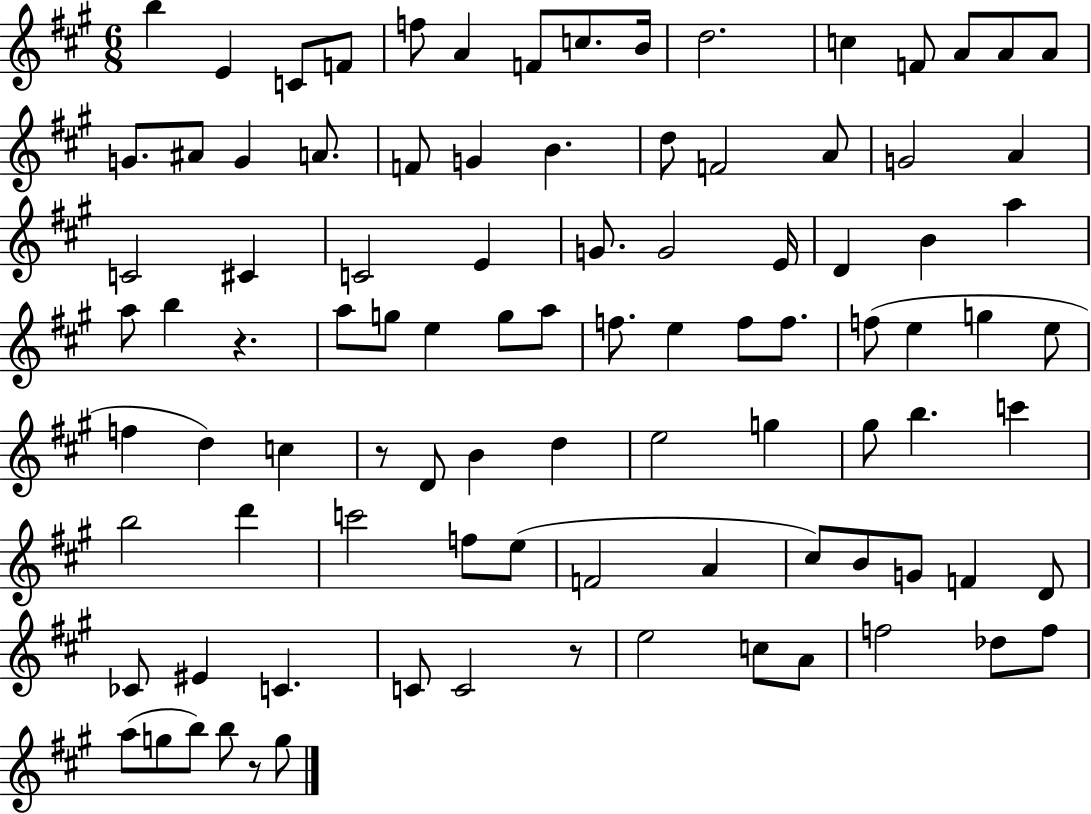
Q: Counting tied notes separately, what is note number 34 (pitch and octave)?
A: E4